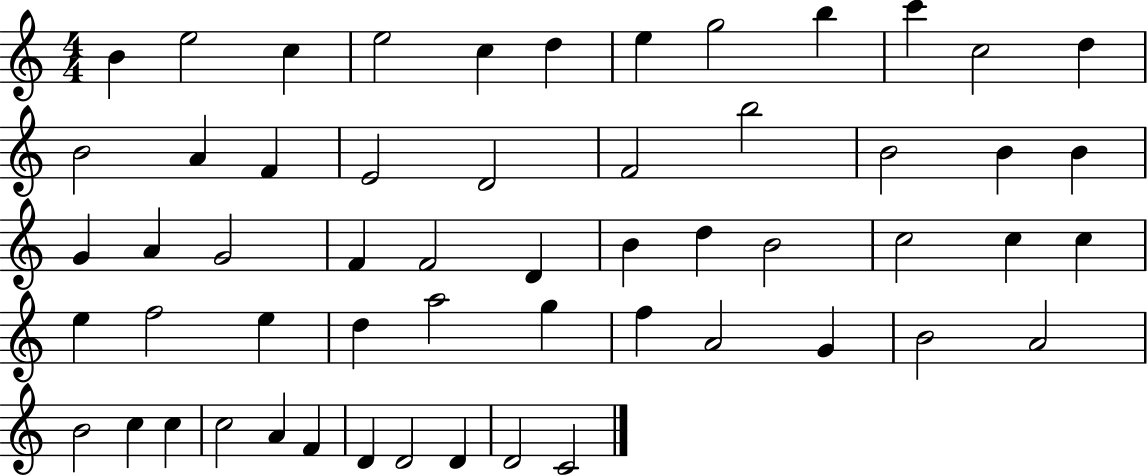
B4/q E5/h C5/q E5/h C5/q D5/q E5/q G5/h B5/q C6/q C5/h D5/q B4/h A4/q F4/q E4/h D4/h F4/h B5/h B4/h B4/q B4/q G4/q A4/q G4/h F4/q F4/h D4/q B4/q D5/q B4/h C5/h C5/q C5/q E5/q F5/h E5/q D5/q A5/h G5/q F5/q A4/h G4/q B4/h A4/h B4/h C5/q C5/q C5/h A4/q F4/q D4/q D4/h D4/q D4/h C4/h